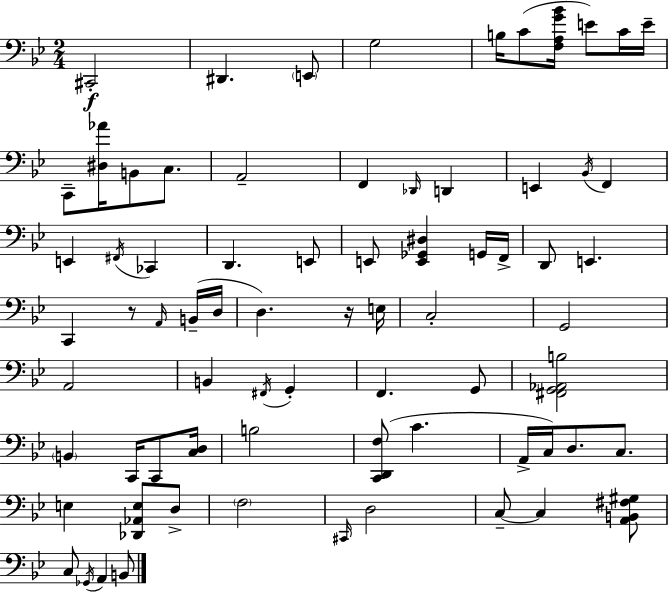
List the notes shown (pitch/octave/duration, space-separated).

C#2/h D#2/q. E2/e G3/h B3/s C4/e [F3,A3,G4,Bb4]/s E4/e C4/s E4/s C2/e [D#3,Ab4]/s B2/e C3/e. A2/h F2/q {Db2/s} D2/q E2/q {Bb2/s} F2/q E2/q {F#2/s} Cb2/q D2/q. E2/e E2/e [E2,Gb2,D#3]/q G2/s F2/s D2/e E2/q. C2/q R/e {A2/s} B2/s D3/s D3/q. R/s E3/s C3/h G2/h A2/h B2/q {F#2/s} G2/q F2/q. G2/e [F#2,G2,Ab2,B3]/h B2/q C2/s C2/e [C3,D3]/s B3/h [C2,D2,F3]/e C4/q. A2/s C3/s D3/e. C3/e. E3/q [Db2,Ab2,E3]/e D3/e F3/h {C#2/s} D3/h C3/e C3/q [A2,B2,F#3,G#3]/e C3/e {Gb2/s} A2/q B2/e